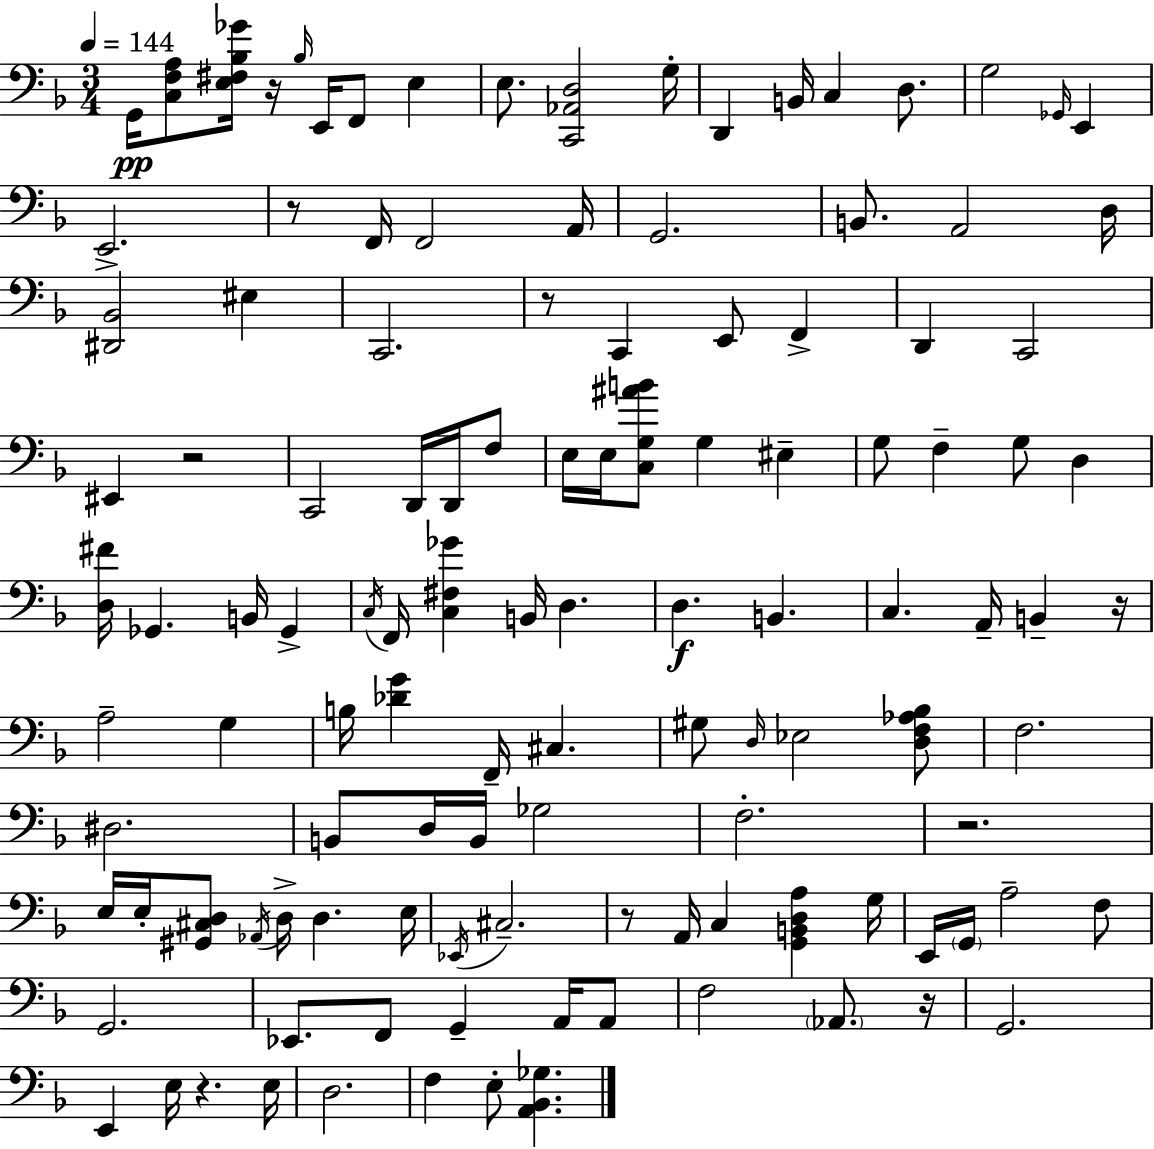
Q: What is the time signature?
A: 3/4